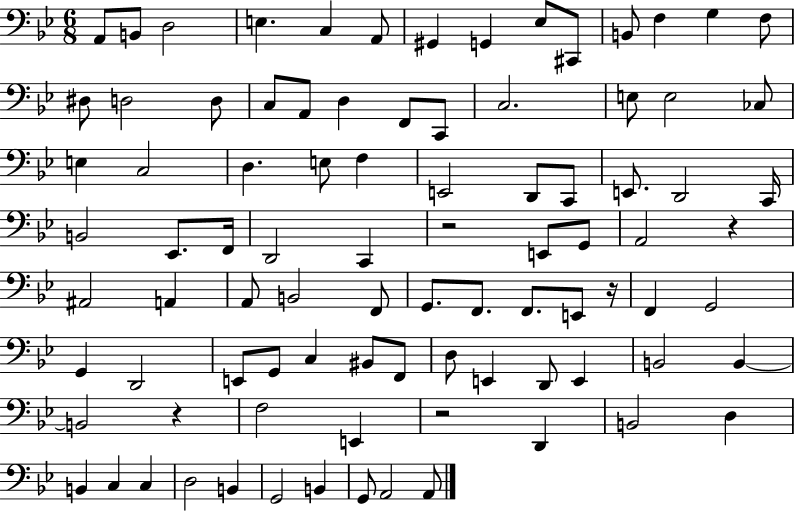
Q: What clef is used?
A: bass